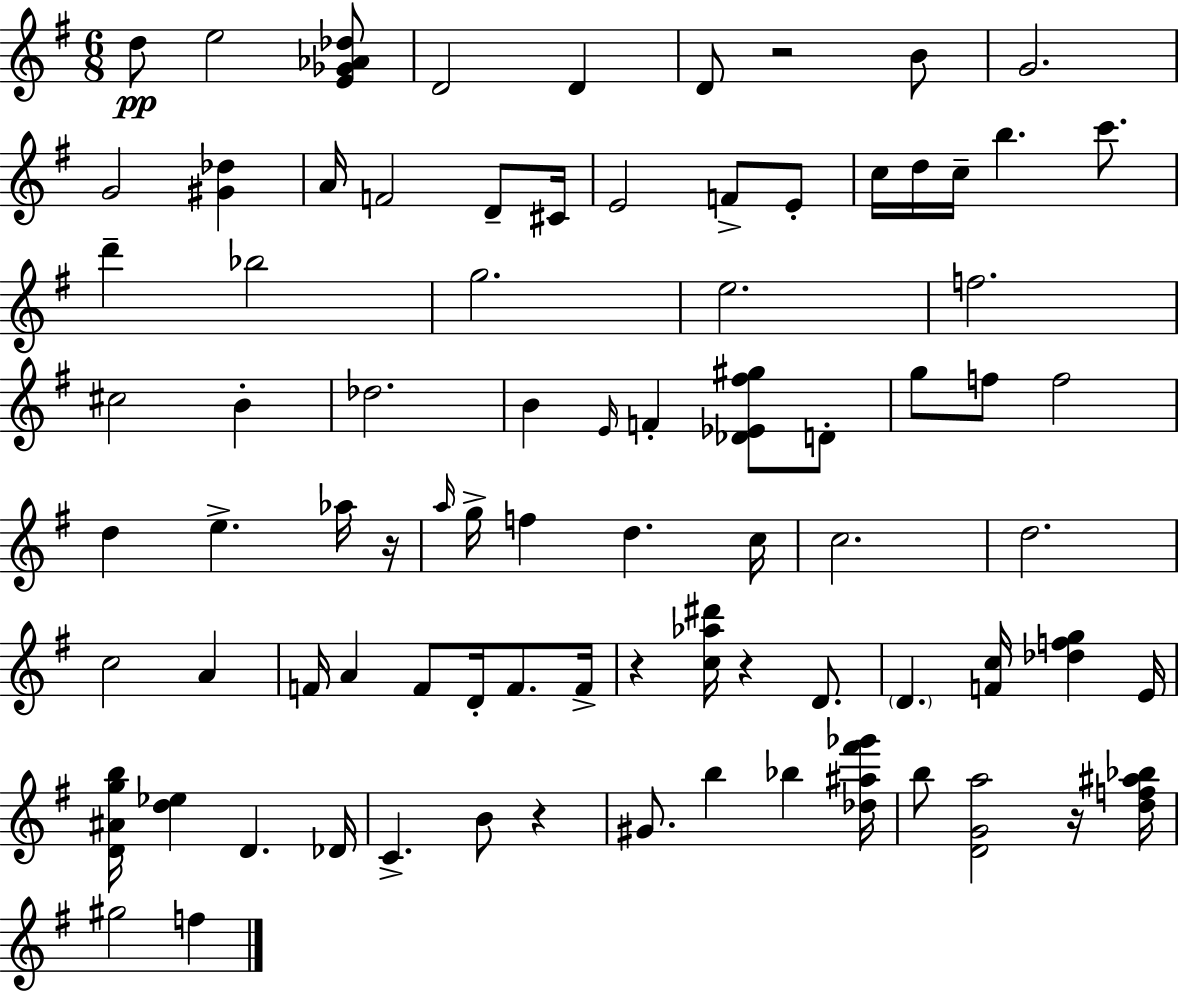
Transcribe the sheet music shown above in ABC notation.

X:1
T:
M:6/8
L:1/8
K:Em
!pp!d e4 [E_G_A_d] | D4 D2 | D z4 B | G6 |
G4 [^G_d]2 | A/2 =F4 !tenuto!D ^C/2 | E4 !accent!=F .E | c/2 d/2 !tenuto!c/2 b3 c'3/2 |
!tenuto!d'2 _b4 | g6 | e6 | =f6 |
^c4 .B2 | _d6 | B2 {E/2} .=F2 [_D_E^f^g] .=D | g =f =f4 |
d2 !accent!e3 _a/2 z/2 | {a/2} !accent!g/2 =f2 d3 c/2 | c6 | d6 |
c4 A2 | =F/2 A2 =F .D/2 =F3/2 !accent!=F/2 | z2 [c_a^d']/2 z2 =D3/2 | D3 [=Fc]/2 [_d=fg]2 E/2 |
[D^Agb]/2 [d_e]2 D3 _D/2 | !accent!C3 B z2 | ^G3/2 b2 _b2 [_d^af'_g']/2 | b [DGa]4 z/2 [d=f^a_b]/2 |
^g4 =f2 |]